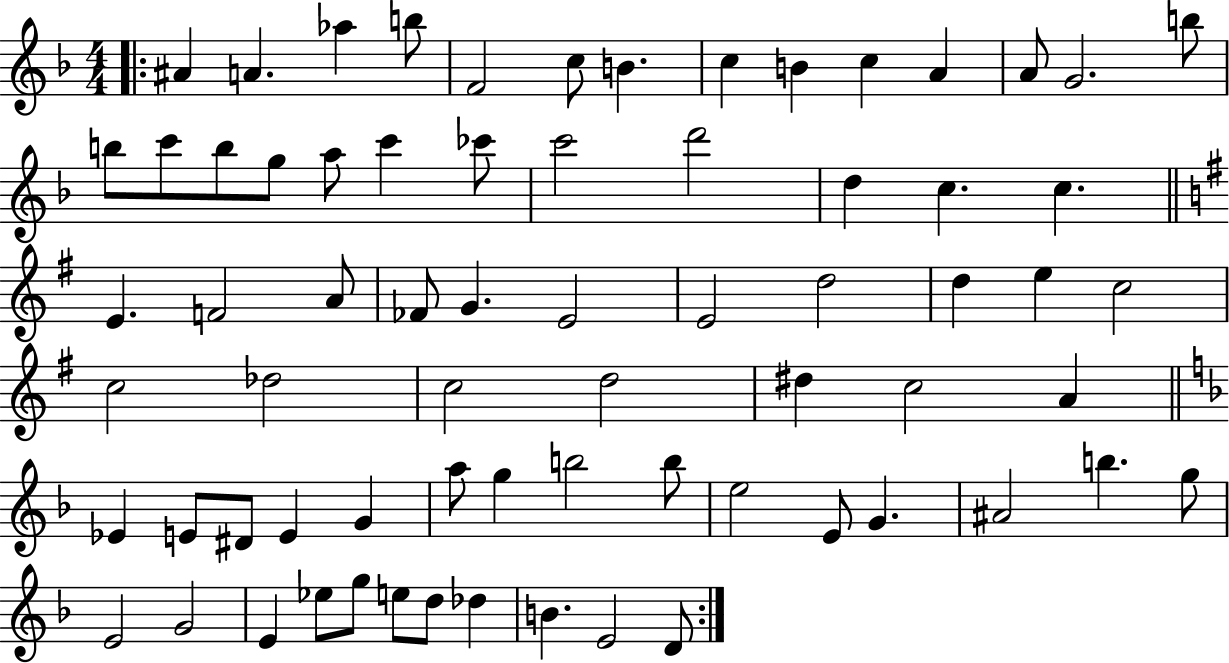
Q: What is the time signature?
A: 4/4